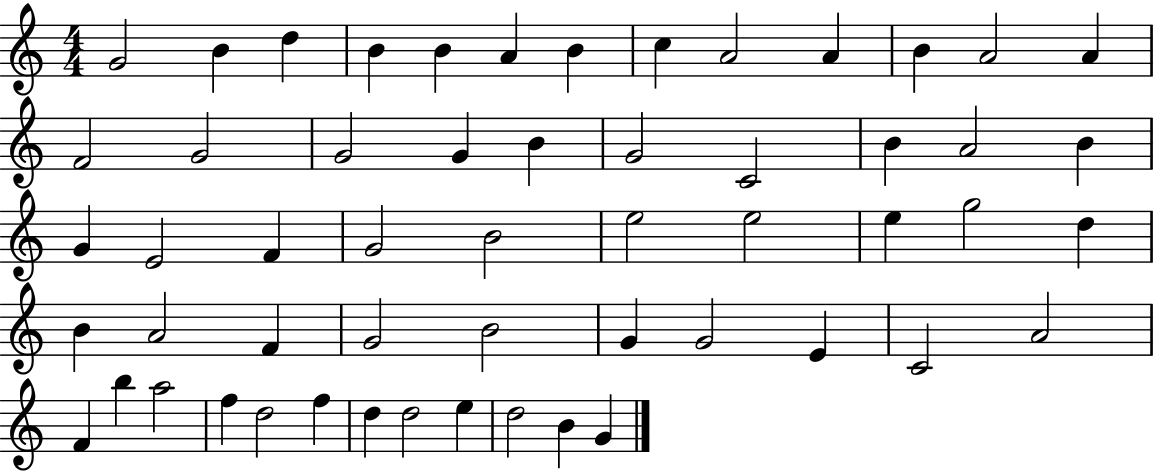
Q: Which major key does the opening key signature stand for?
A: C major